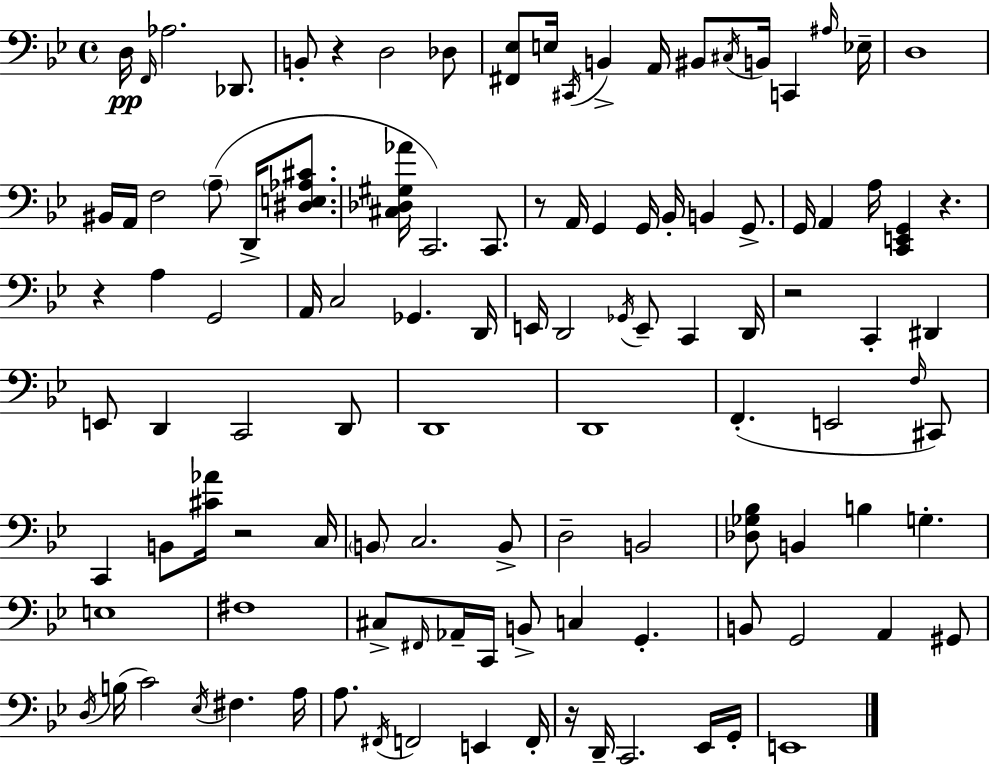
D3/s {F2/s} Ab3/h. Db2/e. B2/e R/q D3/h Db3/e [F#2,Eb3]/e E3/s {C#2/s} B2/q A2/s B#2/e {C#3/s} B2/s C2/q {A#3/s} Eb3/s D3/w B#2/s A2/s F3/h A3/e D2/s [D#3,E3,Ab3,C#4]/e. [C#3,Db3,G#3,Ab4]/s C2/h. C2/e. R/e A2/s G2/q G2/s Bb2/s B2/q G2/e. G2/s A2/q A3/s [C2,E2,G2]/q R/q. R/q A3/q G2/h A2/s C3/h Gb2/q. D2/s E2/s D2/h {Gb2/s} E2/e C2/q D2/s R/h C2/q D#2/q E2/e D2/q C2/h D2/e D2/w D2/w F2/q. E2/h {F3/s} C#2/e C2/q B2/e [C#4,Ab4]/s R/h C3/s B2/e C3/h. B2/e D3/h B2/h [Db3,Gb3,Bb3]/e B2/q B3/q G3/q. E3/w F#3/w C#3/e {F#2/s} Ab2/s C2/s B2/e C3/q G2/q. B2/e G2/h A2/q G#2/e {D3/s} B3/s C4/h {Eb3/s} F#3/q. A3/s A3/e. {F#2/s} F2/h E2/q F2/s R/s D2/s C2/h. Eb2/s G2/s E2/w